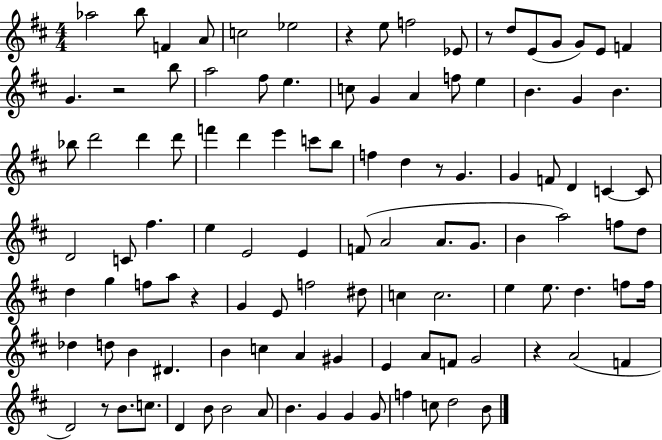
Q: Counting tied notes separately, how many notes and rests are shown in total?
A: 110